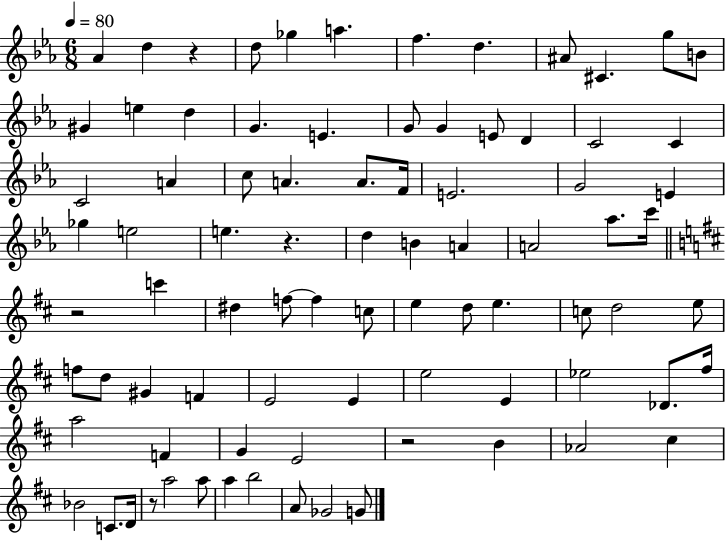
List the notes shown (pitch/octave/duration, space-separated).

Ab4/q D5/q R/q D5/e Gb5/q A5/q. F5/q. D5/q. A#4/e C#4/q. G5/e B4/e G#4/q E5/q D5/q G4/q. E4/q. G4/e G4/q E4/e D4/q C4/h C4/q C4/h A4/q C5/e A4/q. A4/e. F4/s E4/h. G4/h E4/q Gb5/q E5/h E5/q. R/q. D5/q B4/q A4/q A4/h Ab5/e. C6/s R/h C6/q D#5/q F5/e F5/q C5/e E5/q D5/e E5/q. C5/e D5/h E5/e F5/e D5/e G#4/q F4/q E4/h E4/q E5/h E4/q Eb5/h Db4/e. F#5/s A5/h F4/q G4/q E4/h R/h B4/q Ab4/h C#5/q Bb4/h C4/e. D4/s R/e A5/h A5/e A5/q B5/h A4/e Gb4/h G4/e